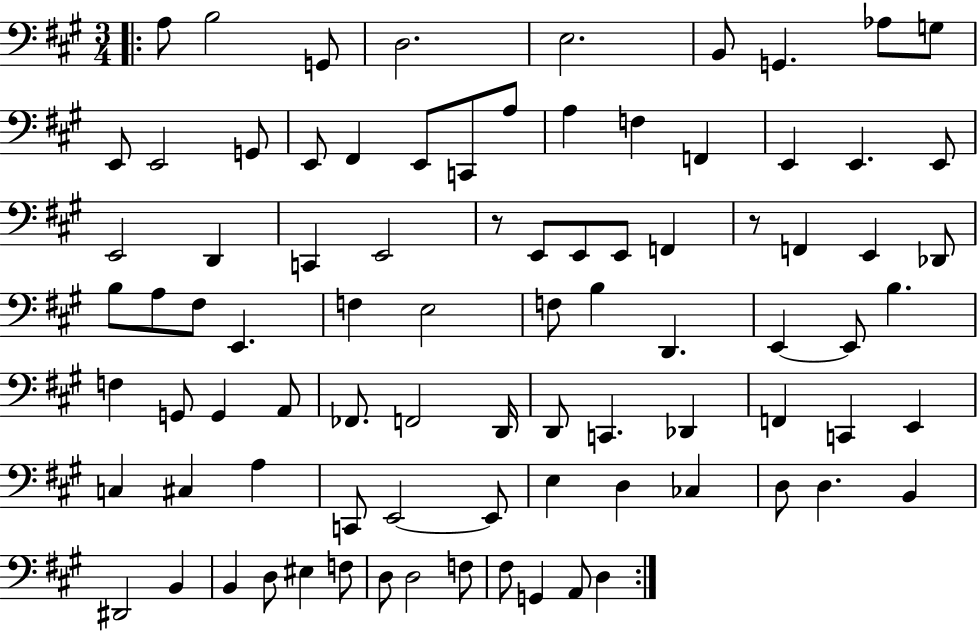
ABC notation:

X:1
T:
M:3/4
L:1/8
K:A clef=bass
|: A, B,4 =G,, | D,6 | E,6 | B,, =G,,3 _A, =G, |
E,, E,,4 =G,, | E,, F,,2 E,, =C,, A, | A,2 =F,2 =F,,2 | E,,2 E,,3 E,, |
E,,4 D,,2 | =C,,2 E,,4 | z E,, E,, E,, =F,,2 | z =F,,2 E,,2 _D,, |
B, A, F, E,,3 | =F,2 E,4 | =F, B,2 D,,3 | E,,2- E,, B,3 |
=F,2 =G,, =G,,2 A,, | _F,,3/2 =F,,4 D,,/2 | D,, =C,,3 _D,,2 | =F,,2 =C,,2 E,,2 |
=C,2 ^C,2 A,2 | =C,, E,,4- E,, | E,2 D,2 _C,2 | D, D,3 B,,2 |
^D,,4 B,,2 | B,,2 D, ^E,2 =F, | D, D,4 =F, | F, =G,,2 A,, D,2 :|